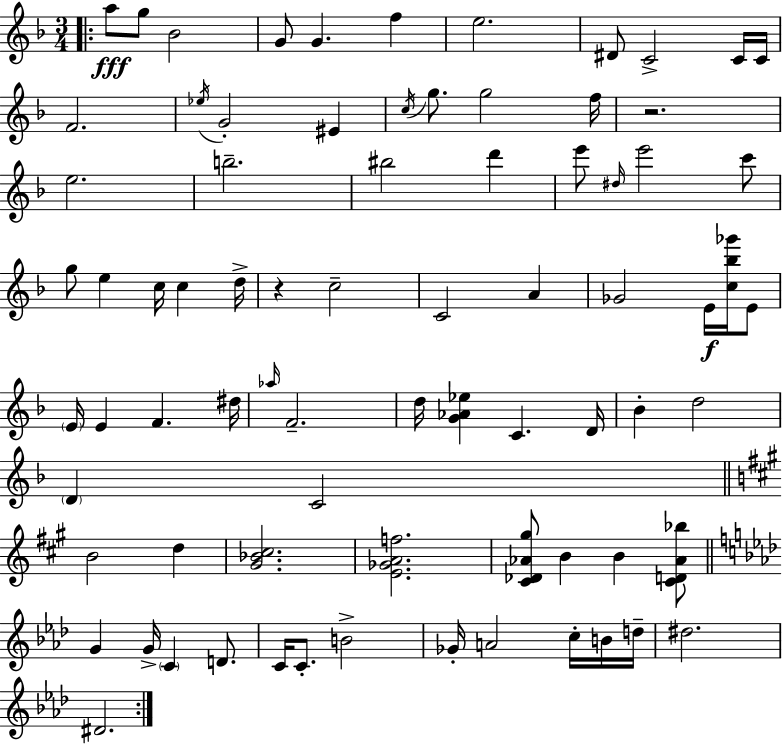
X:1
T:
M:3/4
L:1/8
K:Dm
|: !fff!a g B4 | G G3 f2 | e6 | ^D !accent!C4 C/2 C/2 |
F6 | {/_e/2} .G4 ^E2 | {/c/2} g3/2 g4 f/2 | z6 |
e6 | !tenuto!=b6 | ^b4 d'2 | e' {^d/2} e'4 c' |
g e2 c/2 c2 !accent!d/2 | z2 !tenuto!c4 | C4 A2 | _G4 !f!E/2 [cb_g']/2 E |
E/2 E2 F3 ^d/2 | {_a/2} !tenuto!F6 | d/2 [G_A_e]2 C3 D/2 | .B2 d4 |
D2 C4 ||
K:A
B4 d2 | [G_Bc]6 | [E_GA=f]6 | [C_D_Ag] B2 B2 [C=D_A_b] ||
K:Ab
G2 !accent!G/2 C2 =D3/2 | C/2 .C3/2 !accent!=B4 | ._G/2 =A4 .c/2 =B/2 !tenuto!=d/2 | ^d6 |
^D6 :|